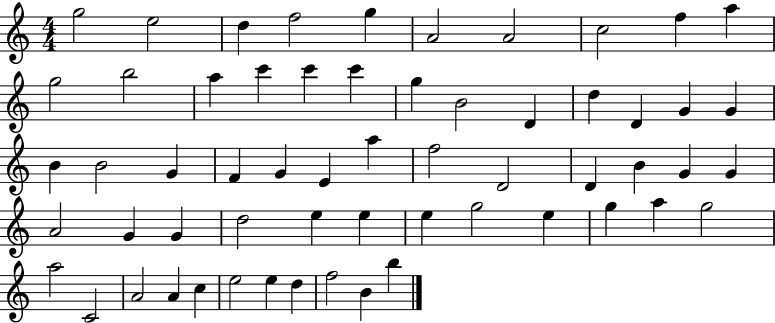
X:1
T:
M:4/4
L:1/8
K:C
g4 e4 | d2 f4 g2 | A4 A4 | c4 f2 a2 |
g4 b4 | a2 c'2 c'2 c'2 | g2 B4 D2 | d2 D2 G2 G2 |
B2 B4 G2 | F2 G2 E2 a2 | f4 D4 | D2 B2 G2 G2 |
A4 G2 G2 | d4 e2 e2 | e2 g4 e2 | g2 a2 g4 |
a4 C4 | A4 A2 c2 | e4 e2 d2 | f4 B2 b2 |]